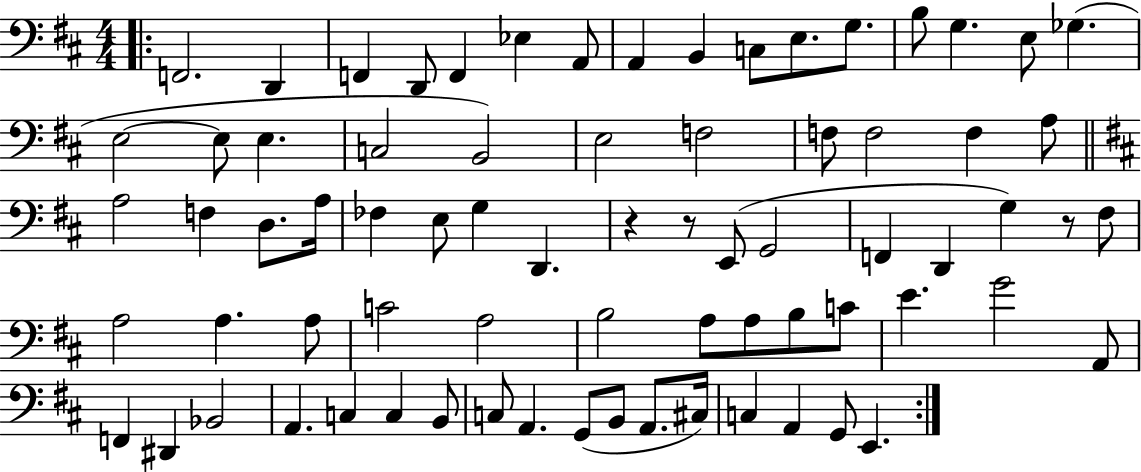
{
  \clef bass
  \numericTimeSignature
  \time 4/4
  \key d \major
  \repeat volta 2 { \bar ".|:" f,2. d,4 | f,4 d,8 f,4 ees4 a,8 | a,4 b,4 c8 e8. g8. | b8 g4. e8 ges4.( | \break e2~ e8 e4. | c2 b,2) | e2 f2 | f8 f2 f4 a8 | \break \bar "||" \break \key d \major a2 f4 d8. a16 | fes4 e8 g4 d,4. | r4 r8 e,8( g,2 | f,4 d,4 g4) r8 fis8 | \break a2 a4. a8 | c'2 a2 | b2 a8 a8 b8 c'8 | e'4. g'2 a,8 | \break f,4 dis,4 bes,2 | a,4. c4 c4 b,8 | c8 a,4. g,8( b,8 a,8. cis16) | c4 a,4 g,8 e,4. | \break }
}